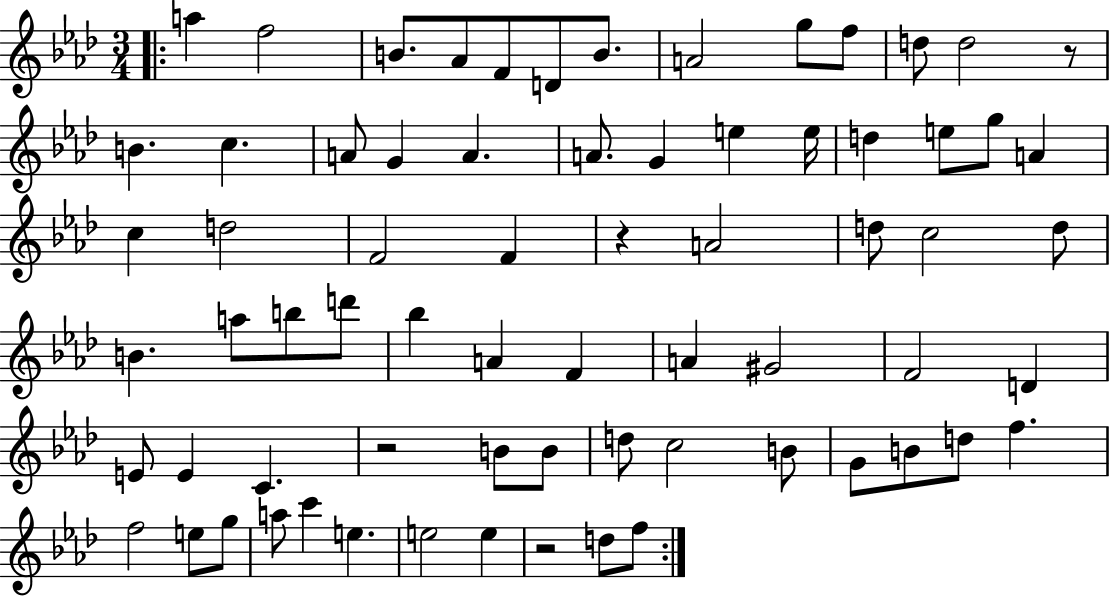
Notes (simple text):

A5/q F5/h B4/e. Ab4/e F4/e D4/e B4/e. A4/h G5/e F5/e D5/e D5/h R/e B4/q. C5/q. A4/e G4/q A4/q. A4/e. G4/q E5/q E5/s D5/q E5/e G5/e A4/q C5/q D5/h F4/h F4/q R/q A4/h D5/e C5/h D5/e B4/q. A5/e B5/e D6/e Bb5/q A4/q F4/q A4/q G#4/h F4/h D4/q E4/e E4/q C4/q. R/h B4/e B4/e D5/e C5/h B4/e G4/e B4/e D5/e F5/q. F5/h E5/e G5/e A5/e C6/q E5/q. E5/h E5/q R/h D5/e F5/e